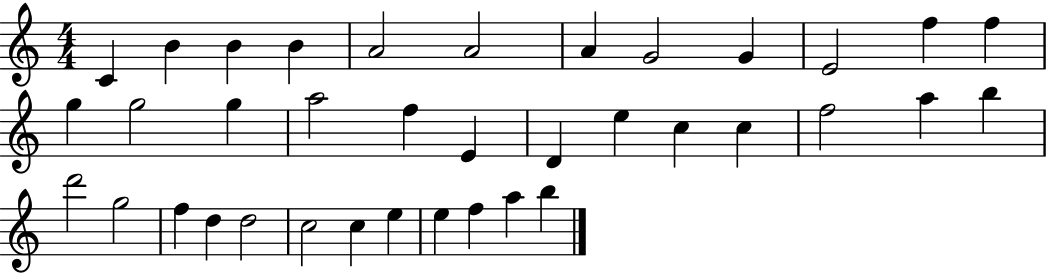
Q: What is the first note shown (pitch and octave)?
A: C4